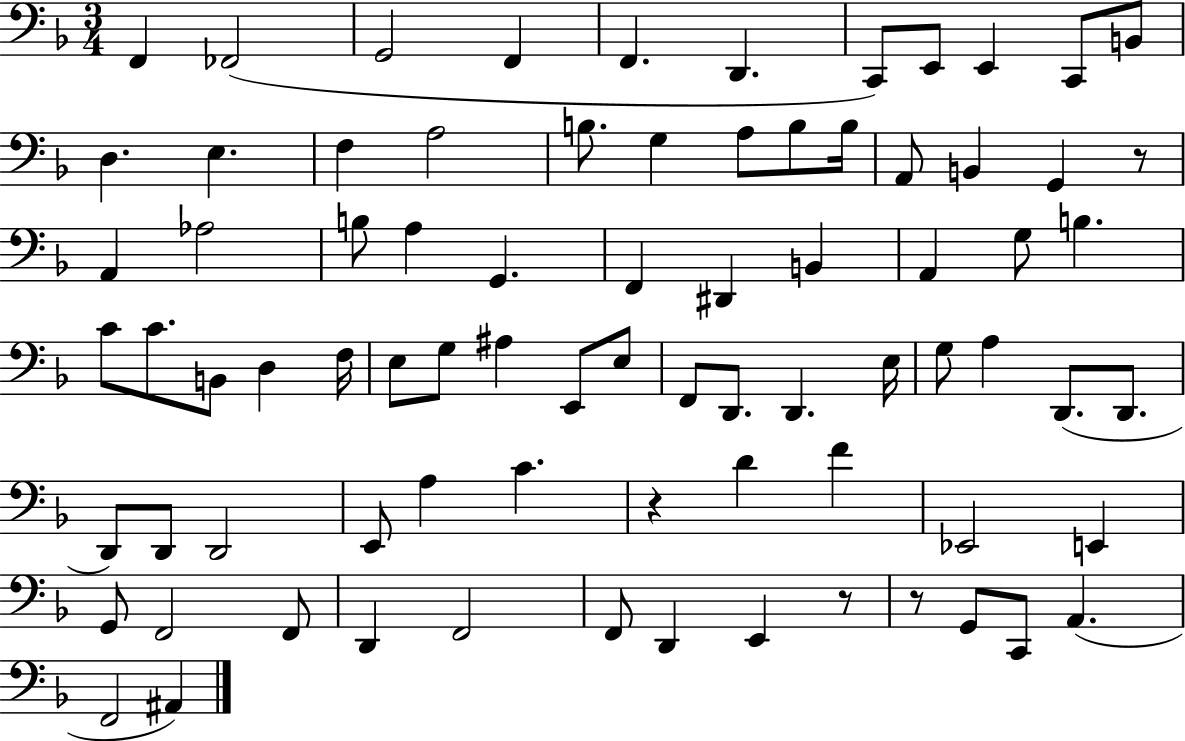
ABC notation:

X:1
T:
M:3/4
L:1/8
K:F clef=bass
F,,2 (_F,,4 | G,,4 F,,2 | F,,3 D,,3 | C,,) E,, E,,2 C,, =B,, |
D,3 E,3 | F,2 A,4 | =B,3/2 G,2 A, =B, =B,/2 | A,, =B,,2 G,,2 z |
A,,2 _A,4 | =B, A,2 G,,3 | F,,2 ^D,,2 =B,,2 | A,,2 G, =B,3 |
C C3/2 =B,, D,2 F,/2 | E, G, ^A,2 E,, E, | F,, D,,3/2 D,,3 E,/2 | G, A,2 (D,,3/2 D,,3/2 |
D,,) D,, D,,4 | E,, A,2 C3 | z2 D2 F2 | _E,,4 =E,,2 |
G,, F,,4 F,, | D,,2 F,,4 | F,, D,,2 E,,2 z | z G,, C,, (A,,3 |
F,,4 ^A,,2) |]